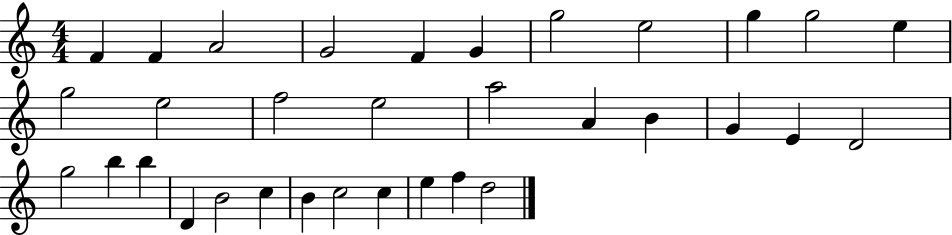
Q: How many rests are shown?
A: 0